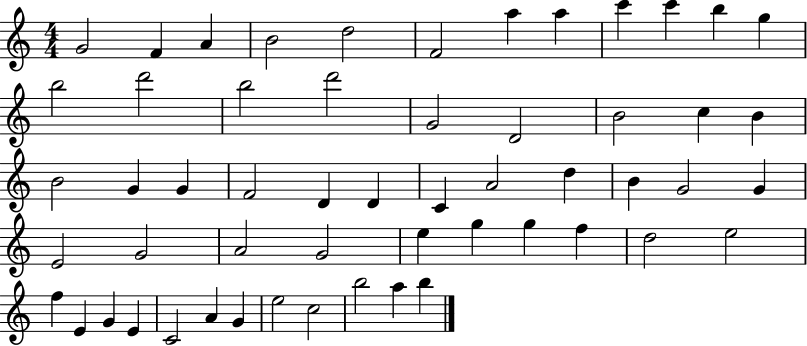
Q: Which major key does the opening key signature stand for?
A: C major